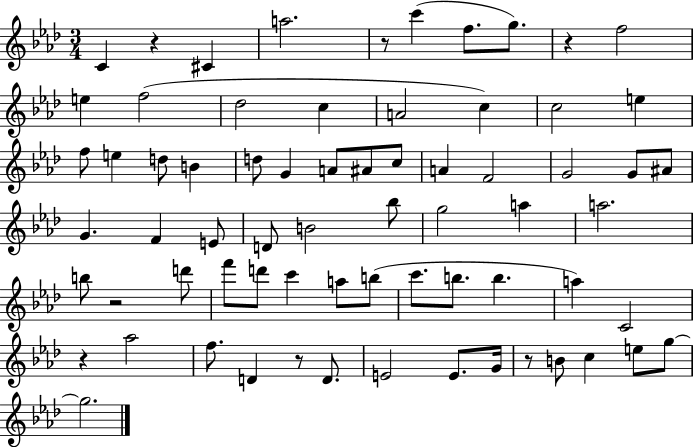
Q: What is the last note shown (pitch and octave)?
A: G5